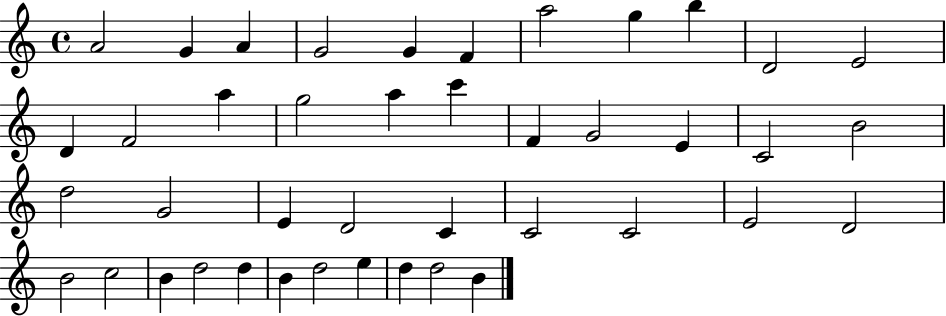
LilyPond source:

{
  \clef treble
  \time 4/4
  \defaultTimeSignature
  \key c \major
  a'2 g'4 a'4 | g'2 g'4 f'4 | a''2 g''4 b''4 | d'2 e'2 | \break d'4 f'2 a''4 | g''2 a''4 c'''4 | f'4 g'2 e'4 | c'2 b'2 | \break d''2 g'2 | e'4 d'2 c'4 | c'2 c'2 | e'2 d'2 | \break b'2 c''2 | b'4 d''2 d''4 | b'4 d''2 e''4 | d''4 d''2 b'4 | \break \bar "|."
}